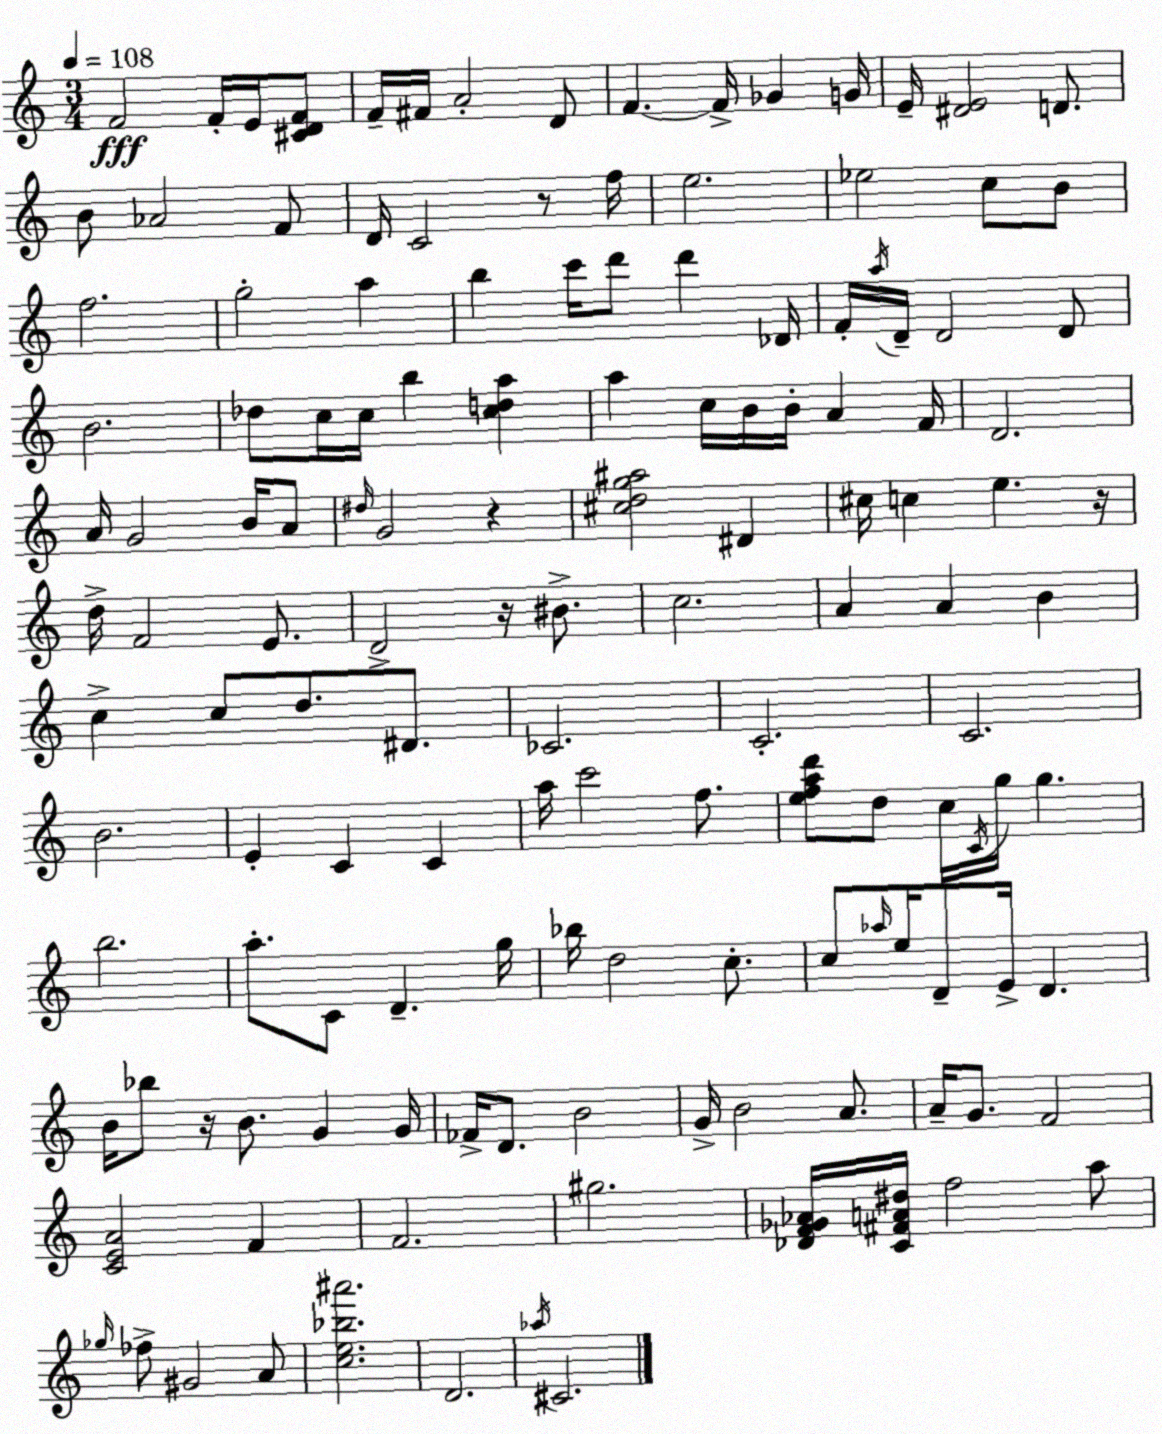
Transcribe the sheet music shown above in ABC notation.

X:1
T:
M:3/4
L:1/8
Q:1/4=108
K:C
!fff!F4 .F/2 E/2 [^CDF] | !tenuto!F/2 ^F/2 .A4 D | F3- !accent!F/2 _G2 =G/2 | !tenuto!E/2 [^DE]4 =D3/2 |
B _A4 F | D/2 C4 z f/2 | e6 | _e4 c B |
f6 | .g4 a2 | b2 c'/2 d' d'2 _D/2 | .F/2 {/a/2} !tenuto!D/2 D4 D |
B6 | _d c/2 c/2 b2 [c=da]2 | a2 c/2 B/2 .B/2 A2 F/2 | D6 |
A/2 G4 B/2 A | {^d/2} G4 z2 | [^cdg^a]4 ^D2 | ^c/2 =c2 e3 z/2 |
!accent!d/2 F4 E3/2 | !accent!D4 z/2 !accent!^B3/2 | c6 | A2 A2 B2 |
!accent!c2 c d3/2 ^D3/2 | _C6 | .C6 | C6 |
B6 | .E2 C2 C2 | a/2 c'4 f3/2 | [efad'] d c/2 {/C/2} g/2 g3 |
b6 | .a3/2 C !tenuto!D3 g/2 | _b/2 d4 .c3/2 | c {_a/2} e/2 !tenuto!D !accent!E/2 D3 |
B/2 _b z/2 =B3/2 G2 G/2 | !accent!_F/2 D3/2 B4 | !accent!G/2 B4 A3/2 | !tenuto!A/2 G3/2 F4 |
[CEA]4 F2 | F6 | ^g6 | [_DF_G_A]/2 [C^F=A^d]/2 =f4 =a |
{_g/2} !accent!_f ^G4 A | [ce_b^a']6 | D6 | {/_a/2} ^C6 |]